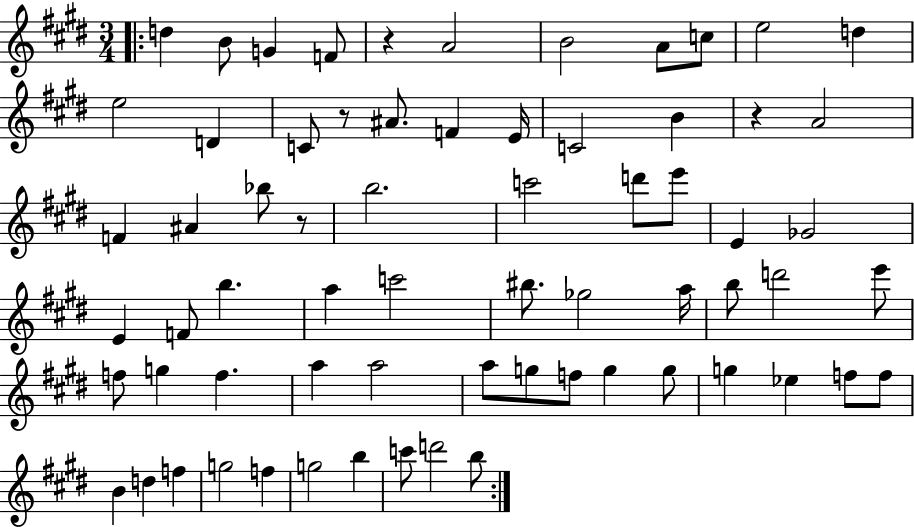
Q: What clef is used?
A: treble